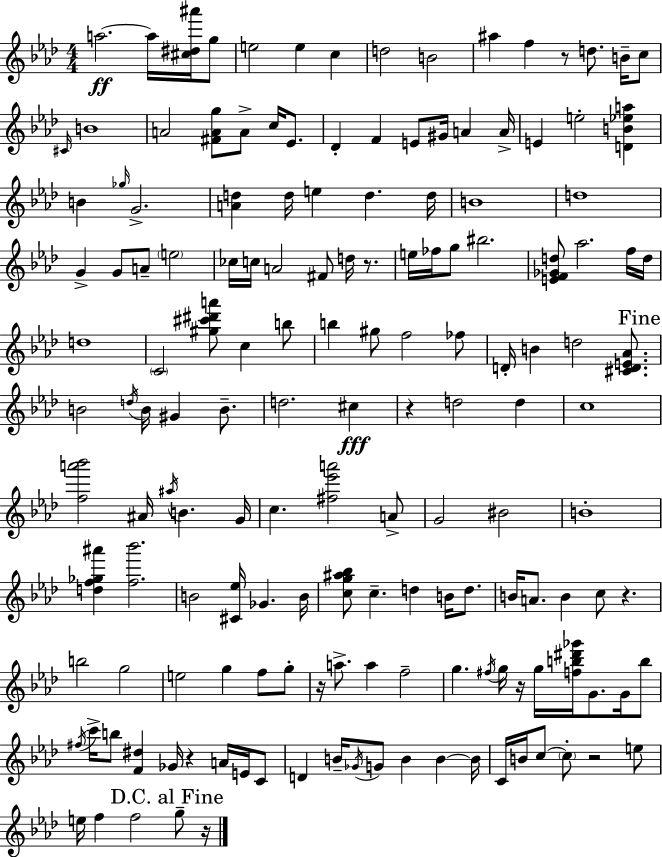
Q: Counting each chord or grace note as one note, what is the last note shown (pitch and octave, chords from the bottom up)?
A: G5